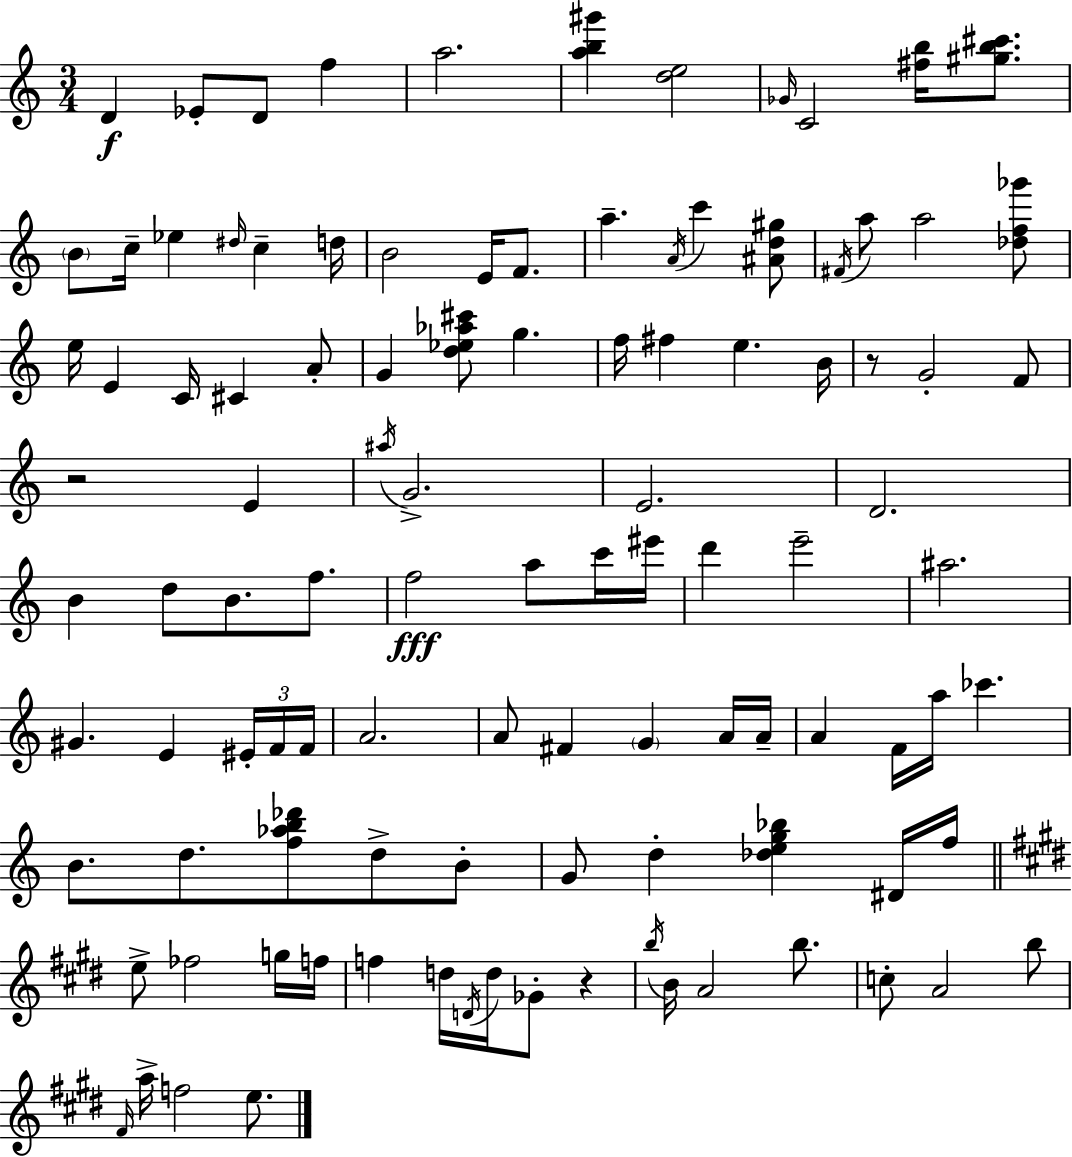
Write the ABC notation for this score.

X:1
T:
M:3/4
L:1/8
K:Am
!f!D2 ._E D f2 | a6 | [ab^g']2 [de]4 | {_G/2} C4 [^fb]/2 [^gb^c']3/2 |
B !tenuto!c/2 _e2 {^d/2} !tenuto!c2 =d/2 | B4 E/2 F3/2 | !tenuto!a3 {/A/2} c'2 [^Ad^g] | {/^F/2} a a4 [_d=f_g'] |
e/2 E2 C/2 ^C2 .A | G2 [d_e_a^c'] g3 | f/2 ^f2 e3 B/2 | z .G4 F |
z4 E2 | {/^a/2} !accent!G6 | E6 | D6 |
B2 d B3/2 f3/2 | !fff!f4 a c'/2 ^e'/2 | d'2 !tenuto!e'4 | ^a6 |
^G3 E2 (3.^E/2 F/2 F/2 | A6 | A ^F2 G2 A/2 !tenuto!A/2 | A2 F/2 a/2 _c'3 |
B3/2 d3/2 [f_ab_d'] !accent!=d .B | G .d2 [_deg_b]2 ^D/2 f/2 ||
K:E
!accent!e _f4 =g/2 =f/2 | =f2 =d/2 {/=D/2} =d/2 ._G z2 | {/b/2} B/2 A4 b3/2 | .=c A4 b |
{F/2} !accent!a/2 =f4 e3/2 |]